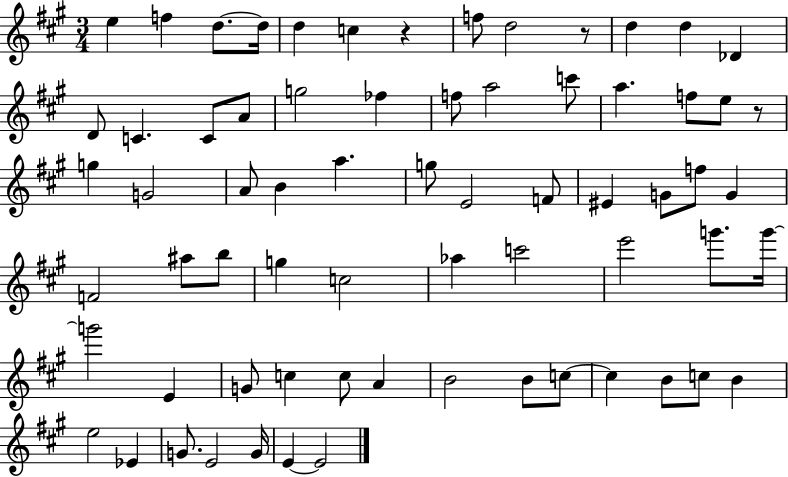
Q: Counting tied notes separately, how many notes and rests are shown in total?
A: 68